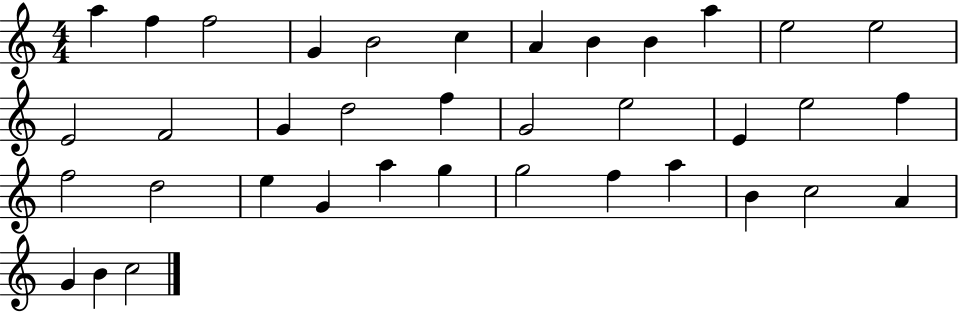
A5/q F5/q F5/h G4/q B4/h C5/q A4/q B4/q B4/q A5/q E5/h E5/h E4/h F4/h G4/q D5/h F5/q G4/h E5/h E4/q E5/h F5/q F5/h D5/h E5/q G4/q A5/q G5/q G5/h F5/q A5/q B4/q C5/h A4/q G4/q B4/q C5/h